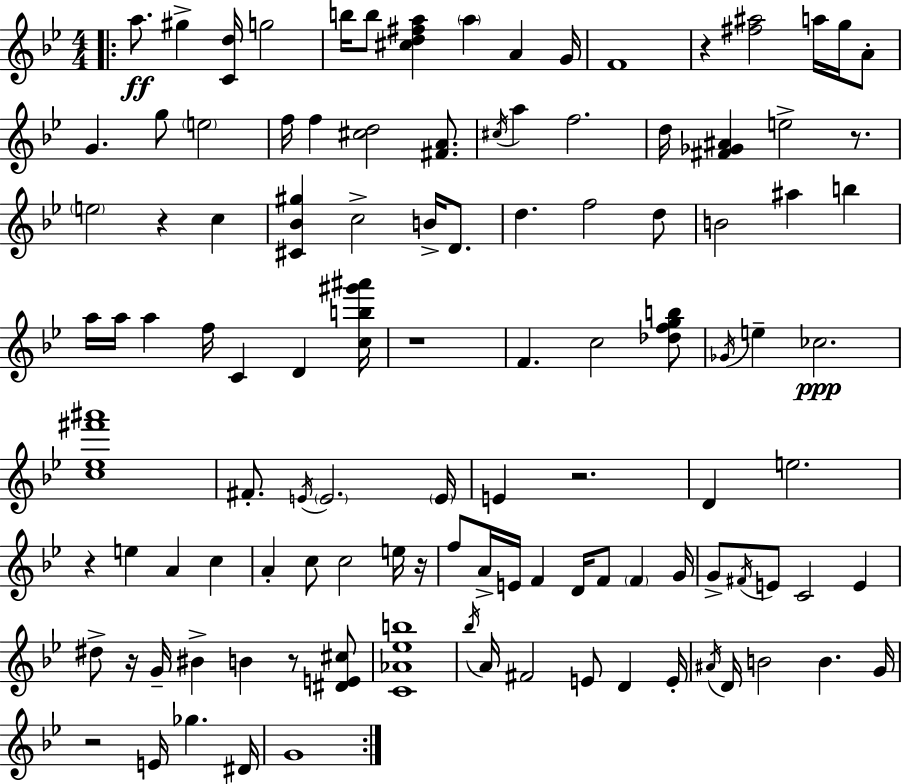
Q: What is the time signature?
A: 4/4